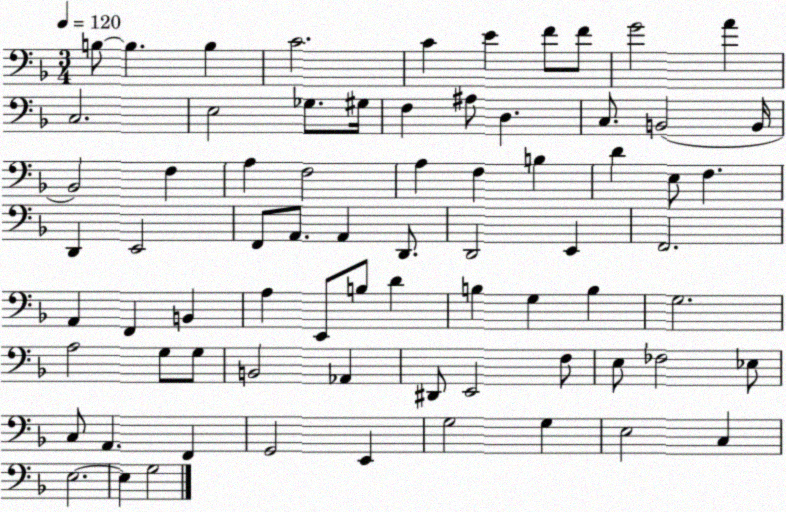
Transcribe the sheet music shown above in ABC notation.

X:1
T:
M:3/4
L:1/8
Q:1/4=120
K:F clef=bass
=B,- =B,3 =B,2 | C6 | C2 E2 F F | G4 A2 |
C,6 | E,4 _G,3/2 ^G,/2 | F,2 ^A, D,3 | C,3/2 (=B,,4 =B,,/2 |
B,,4) F,2 | A,2 F,4 | A,2 F,2 =B,2 | D2 E, F,3 |
D,,2 E,,4 | F,, A,,3/2 A,,2 D,,3/2 | D,,4 E,,2 | F,,6 |
A,,2 F,,2 =B,,2 | A,2 E,, =B, D2 | =B,2 G,2 =B,2 | G,6 |
A,4 G, G, | =B,,4 _A,,2 | ^D,, E,,4 F, | E, _F,4 _E, |
C, A,,3 F,,2 | G,,4 E,,2 | G,4 G,2 | E,4 C,2 |
E,6- | E,2 G,4 |]